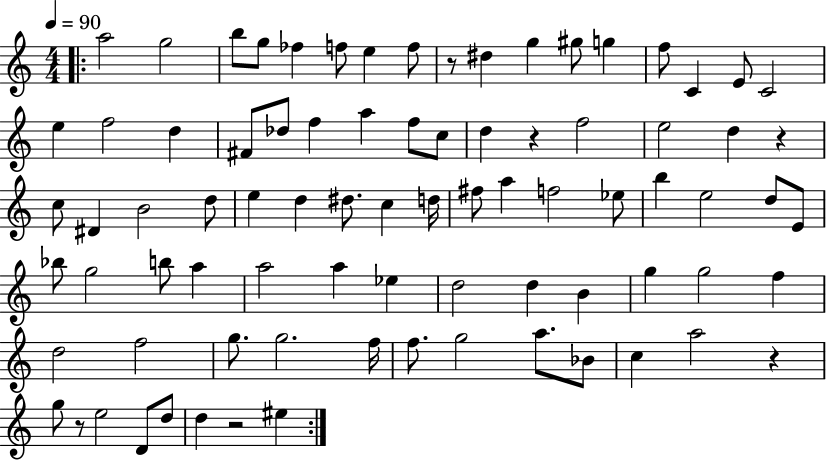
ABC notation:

X:1
T:
M:4/4
L:1/8
Q:1/4=90
K:C
|: a4 g4 | b g _f2 =f e2 =f | z ^d2 g2 ^g =g2 | f C2 E C4 |
e2 f4 d2 | ^F _d =f2 a2 =f c | d2 z2 f4 | e4 d2 z2 |
c ^D2 B4 =d | e2 d2 ^d3/2 c2 =d/2 | ^f a2 =f4 _e | b2 e4 d E |
_b g4 =b a2 | a4 a2 _e2 | d4 d2 B2 | g2 g4 f2 |
d4 f4 | g3/2 g6 f/2 | f3/2 g4 a3/2 _B | c2 a4 z2 |
g z e4 D d | d2 z4 ^e2 :|